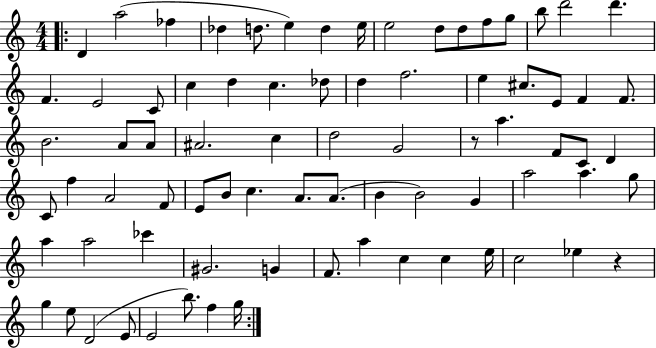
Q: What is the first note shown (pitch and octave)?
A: D4